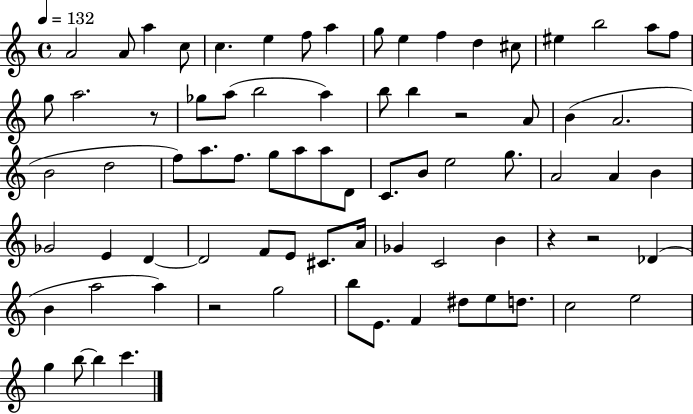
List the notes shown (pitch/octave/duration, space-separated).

A4/h A4/e A5/q C5/e C5/q. E5/q F5/e A5/q G5/e E5/q F5/q D5/q C#5/e E#5/q B5/h A5/e F5/e G5/e A5/h. R/e Gb5/e A5/e B5/h A5/q B5/e B5/q R/h A4/e B4/q A4/h. B4/h D5/h F5/e A5/e. F5/e. G5/e A5/e A5/e D4/e C4/e. B4/e E5/h G5/e. A4/h A4/q B4/q Gb4/h E4/q D4/q D4/h F4/e E4/e C#4/e. A4/s Gb4/q C4/h B4/q R/q R/h Db4/q B4/q A5/h A5/q R/h G5/h B5/e E4/e. F4/q D#5/e E5/e D5/e. C5/h E5/h G5/q B5/e B5/q C6/q.